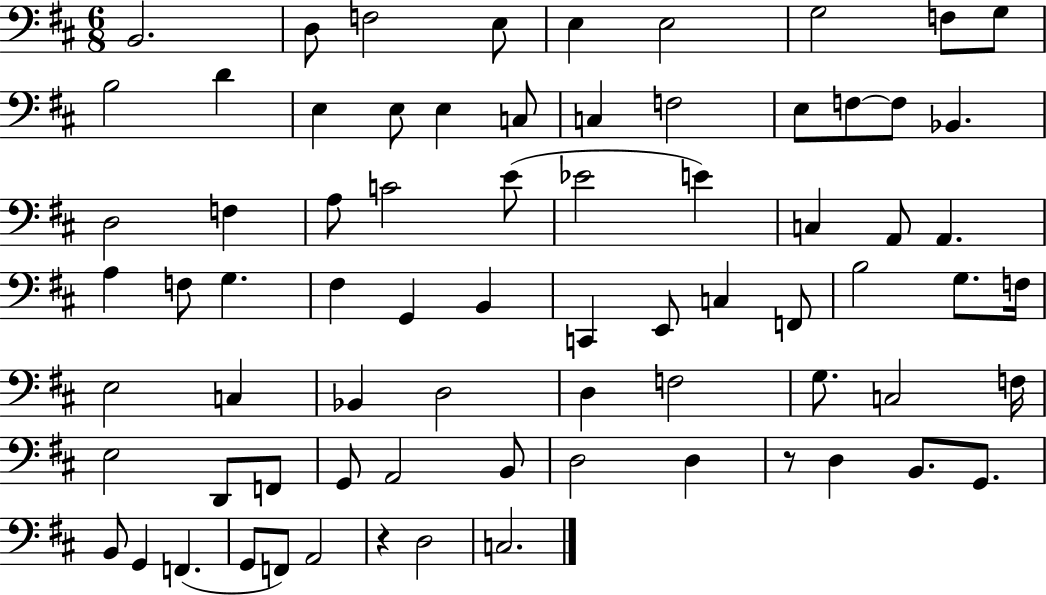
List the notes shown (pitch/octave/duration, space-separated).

B2/h. D3/e F3/h E3/e E3/q E3/h G3/h F3/e G3/e B3/h D4/q E3/q E3/e E3/q C3/e C3/q F3/h E3/e F3/e F3/e Bb2/q. D3/h F3/q A3/e C4/h E4/e Eb4/h E4/q C3/q A2/e A2/q. A3/q F3/e G3/q. F#3/q G2/q B2/q C2/q E2/e C3/q F2/e B3/h G3/e. F3/s E3/h C3/q Bb2/q D3/h D3/q F3/h G3/e. C3/h F3/s E3/h D2/e F2/e G2/e A2/h B2/e D3/h D3/q R/e D3/q B2/e. G2/e. B2/e G2/q F2/q. G2/e F2/e A2/h R/q D3/h C3/h.